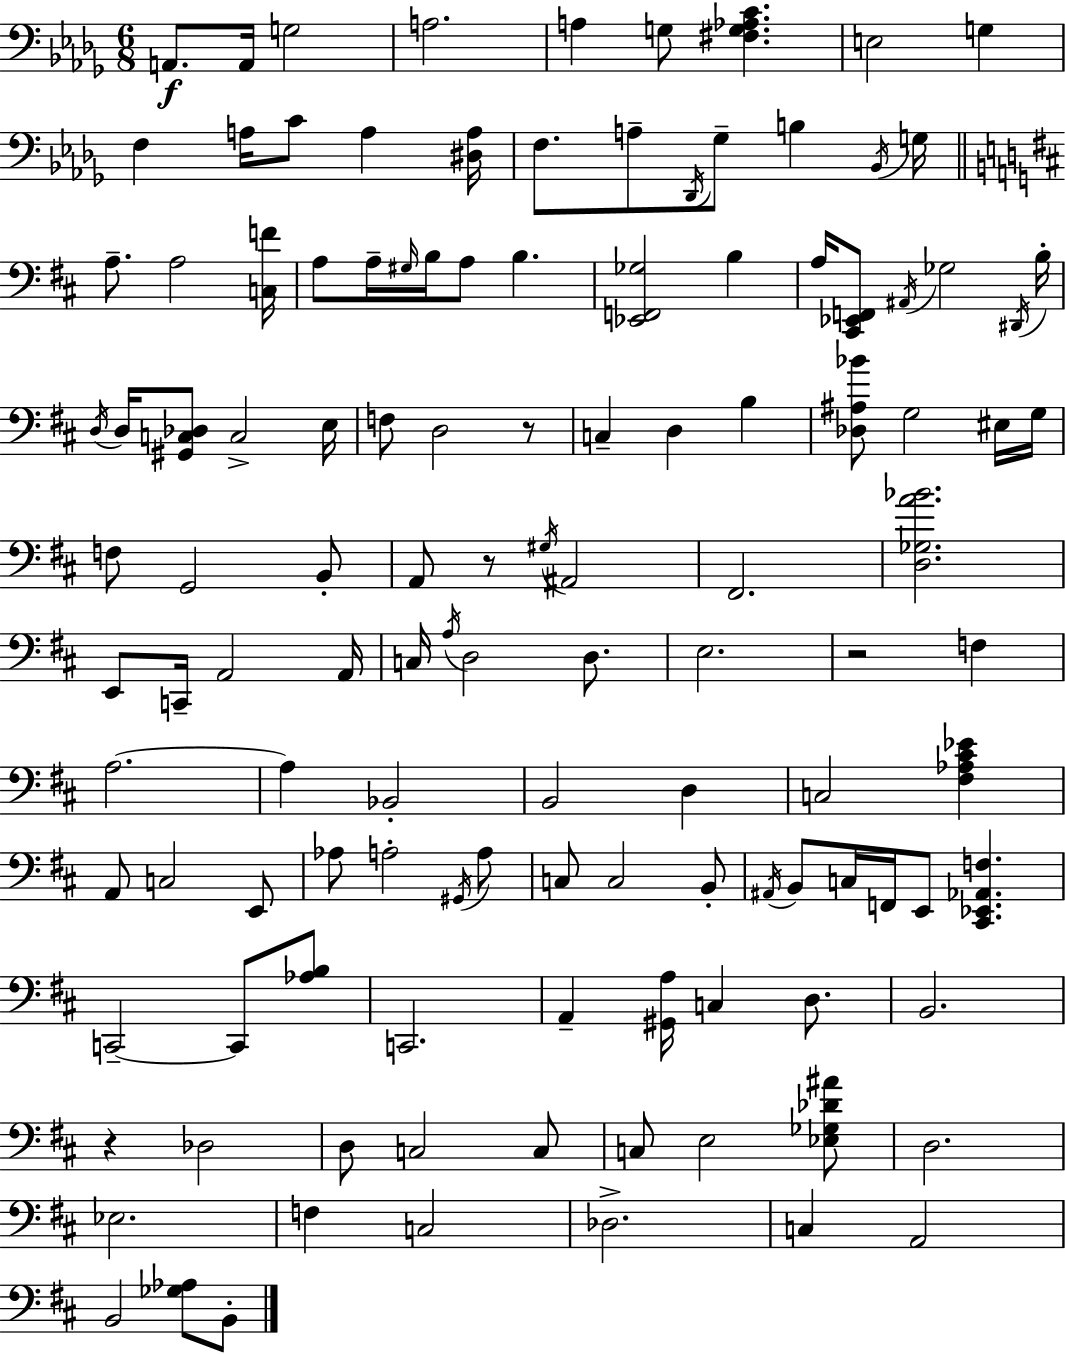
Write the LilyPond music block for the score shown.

{
  \clef bass
  \numericTimeSignature
  \time 6/8
  \key bes \minor
  a,8.\f a,16 g2 | a2. | a4 g8 <fis g aes c'>4. | e2 g4 | \break f4 a16 c'8 a4 <dis a>16 | f8. a8-- \acciaccatura { des,16 } ges8-- b4 \acciaccatura { bes,16 } g16 | \bar "||" \break \key d \major a8.-- a2 <c f'>16 | a8 a16-- \grace { gis16 } b16 a8 b4. | <ees, f, ges>2 b4 | a16 <cis, ees, f,>8 \acciaccatura { ais,16 } ges2 \acciaccatura { dis,16 } b16-. | \break \acciaccatura { d16 } d16 <gis, c des>8 c2-> e16 | f8 d2 r8 | c4-- d4 b4 | <des ais bes'>8 g2 eis16 g16 | \break f8 g,2 b,8-. | a,8 r8 \acciaccatura { gis16 } ais,2 | fis,2. | <d ges a' bes'>2. | \break e,8 c,16-- a,2 a,16 | c16 \acciaccatura { a16 } d2 d8. | e2. | r2 f4 | \break a2.~ | a4 bes,2-. | b,2 d4 | c2 <fis aes cis' ees'>4 | \break a,8 c2 e,8 | aes8 a2-. \acciaccatura { gis,16 } a8 | c8 c2 b,8-. | \acciaccatura { ais,16 } b,8 c16 f,16 e,8 <cis, ees, aes, f>4. | \break c,2--~ c,8 <aes b>8 | c,2. | a,4-- <gis, a>16 c4 d8. | b,2. | \break r4 des2 | d8 c2 c8 | c8 e2 <ees ges des' ais'>8 | d2. | \break ees2. | f4 c2 | des2.-> | c4 a,2 | \break b,2 <ges aes>8 b,8-. | \bar "|."
}